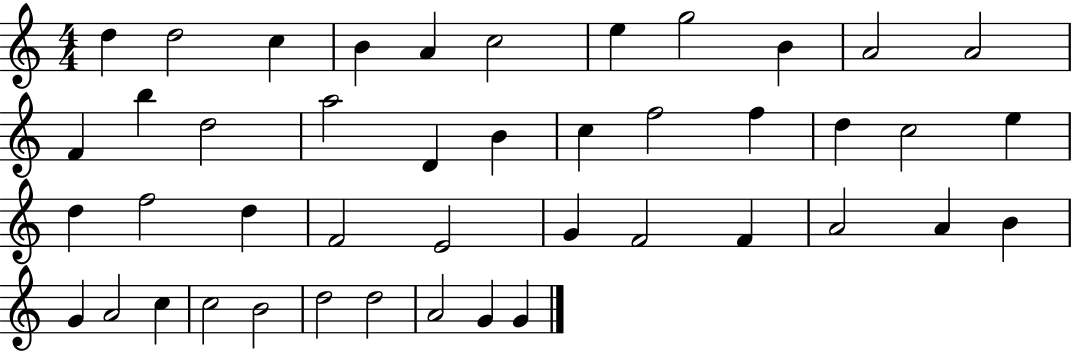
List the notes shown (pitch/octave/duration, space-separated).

D5/q D5/h C5/q B4/q A4/q C5/h E5/q G5/h B4/q A4/h A4/h F4/q B5/q D5/h A5/h D4/q B4/q C5/q F5/h F5/q D5/q C5/h E5/q D5/q F5/h D5/q F4/h E4/h G4/q F4/h F4/q A4/h A4/q B4/q G4/q A4/h C5/q C5/h B4/h D5/h D5/h A4/h G4/q G4/q